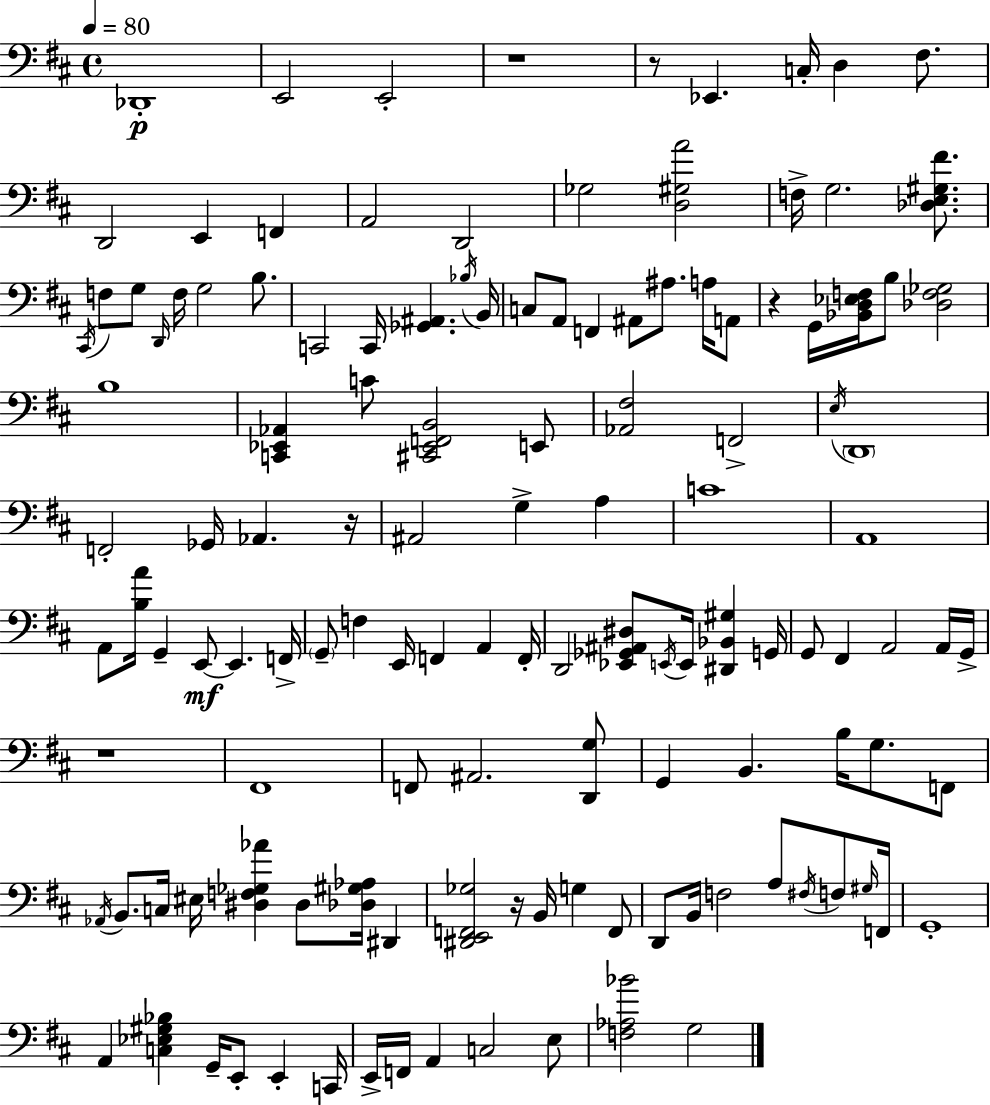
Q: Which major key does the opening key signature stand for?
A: D major